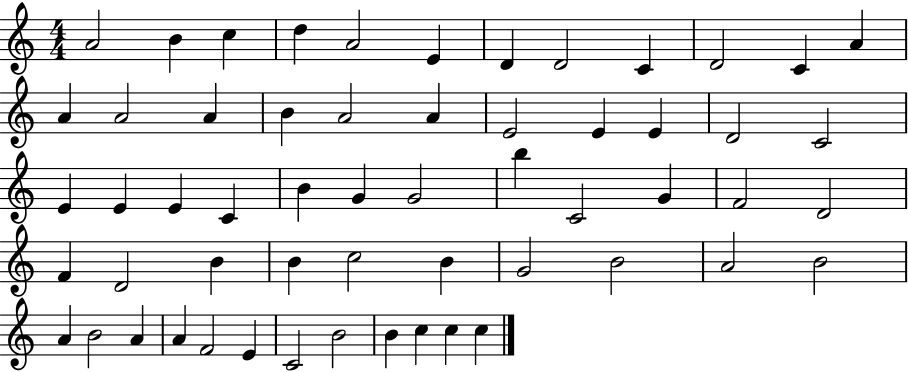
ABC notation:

X:1
T:
M:4/4
L:1/8
K:C
A4 B2 c2 | d2 A4 E2 | D2 D4 C2 | D4 C2 A2 |
A2 A4 A2 | B2 A4 A2 | E4 E2 E2 | D4 C4 |
E2 E2 E2 C2 | B2 G2 G4 | b2 C4 G2 | F4 D4 |
F2 D4 B2 | B2 c4 B2 | G4 B4 | A4 B4 |
A2 B4 A2 | A2 F4 E2 | C4 B4 | B2 c2 c2 c2 |]